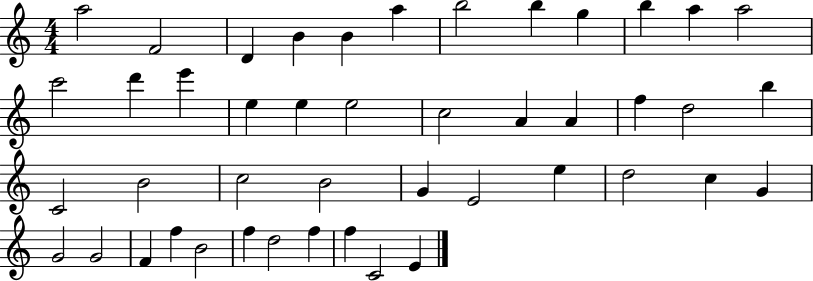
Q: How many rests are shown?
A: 0